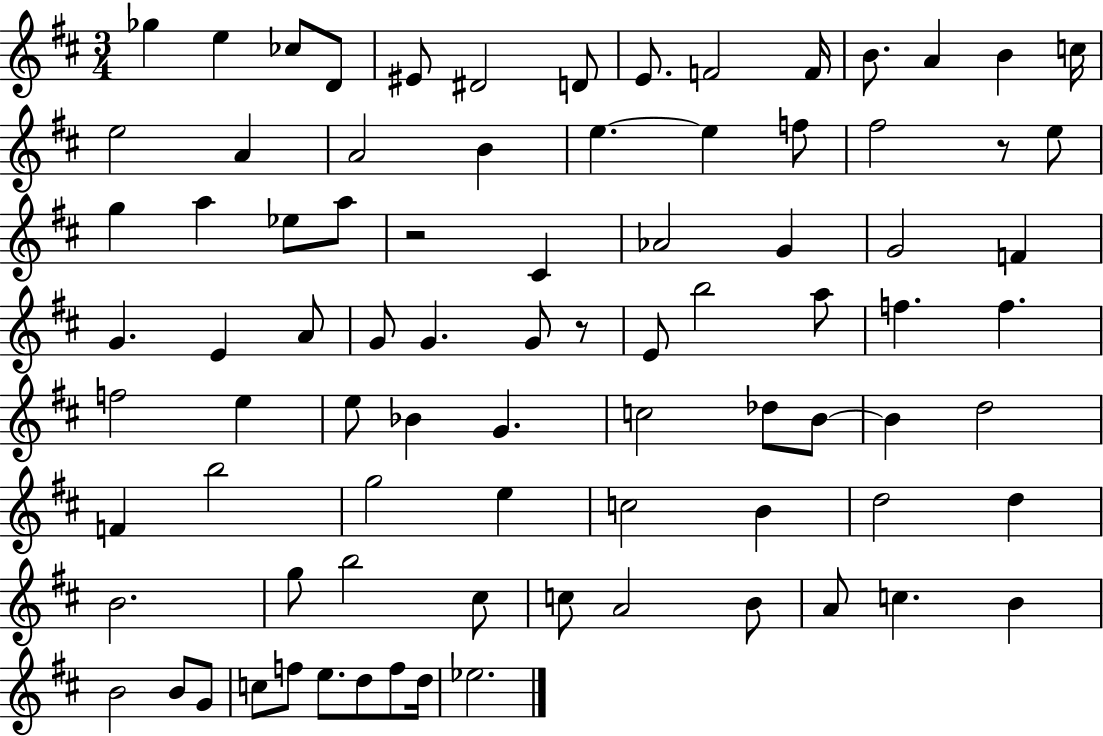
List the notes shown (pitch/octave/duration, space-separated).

Gb5/q E5/q Cb5/e D4/e E#4/e D#4/h D4/e E4/e. F4/h F4/s B4/e. A4/q B4/q C5/s E5/h A4/q A4/h B4/q E5/q. E5/q F5/e F#5/h R/e E5/e G5/q A5/q Eb5/e A5/e R/h C#4/q Ab4/h G4/q G4/h F4/q G4/q. E4/q A4/e G4/e G4/q. G4/e R/e E4/e B5/h A5/e F5/q. F5/q. F5/h E5/q E5/e Bb4/q G4/q. C5/h Db5/e B4/e B4/q D5/h F4/q B5/h G5/h E5/q C5/h B4/q D5/h D5/q B4/h. G5/e B5/h C#5/e C5/e A4/h B4/e A4/e C5/q. B4/q B4/h B4/e G4/e C5/e F5/e E5/e. D5/e F5/e D5/s Eb5/h.